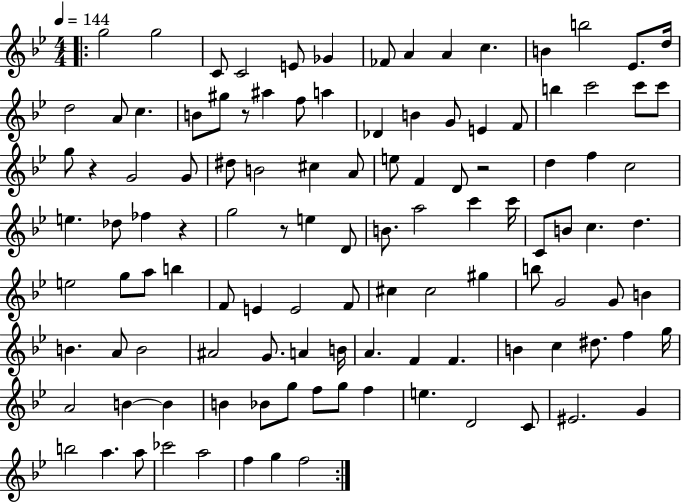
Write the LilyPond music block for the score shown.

{
  \clef treble
  \numericTimeSignature
  \time 4/4
  \key bes \major
  \tempo 4 = 144
  \repeat volta 2 { \bar ".|:" g''2 g''2 | c'8 c'2 e'8 ges'4 | fes'8 a'4 a'4 c''4. | b'4 b''2 ees'8. d''16 | \break d''2 a'8 c''4. | b'8 gis''8 r8 ais''4 f''8 a''4 | des'4 b'4 g'8 e'4 f'8 | b''4 c'''2 c'''8 c'''8 | \break g''8 r4 g'2 g'8 | dis''8 b'2 cis''4 a'8 | e''8 f'4 d'8 r2 | d''4 f''4 c''2 | \break e''4. des''8 fes''4 r4 | g''2 r8 e''4 d'8 | b'8. a''2 c'''4 c'''16 | c'8 b'8 c''4. d''4. | \break e''2 g''8 a''8 b''4 | f'8 e'4 e'2 f'8 | cis''4 cis''2 gis''4 | b''8 g'2 g'8 b'4 | \break b'4. a'8 b'2 | ais'2 g'8. a'4 b'16 | a'4. f'4 f'4. | b'4 c''4 dis''8. f''4 g''16 | \break a'2 b'4~ b'4 | b'4 bes'8 g''8 f''8 g''8 f''4 | e''4. d'2 c'8 | eis'2. g'4 | \break b''2 a''4. a''8 | ces'''2 a''2 | f''4 g''4 f''2 | }
}